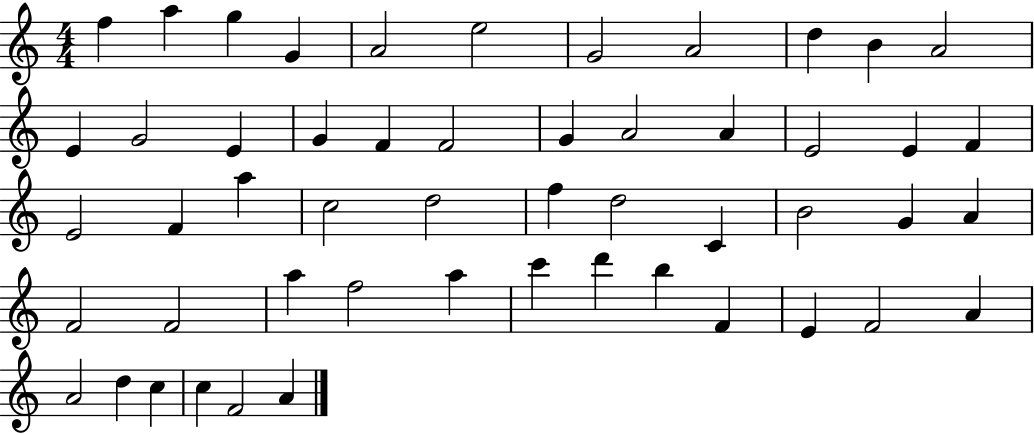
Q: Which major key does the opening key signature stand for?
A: C major